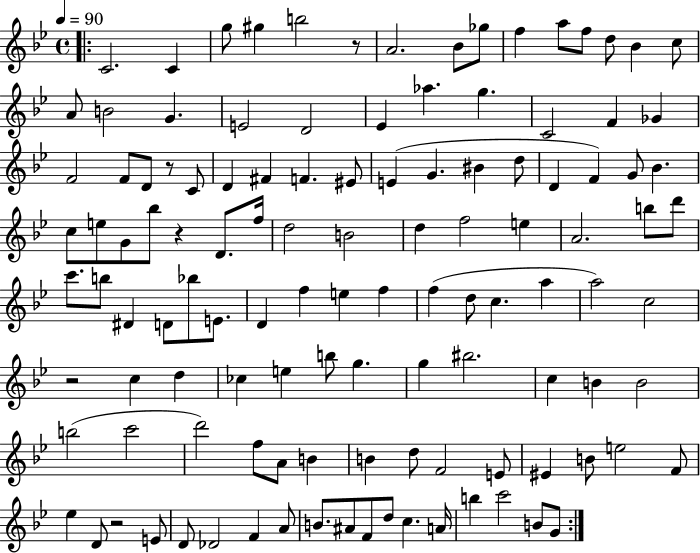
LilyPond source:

{
  \clef treble
  \time 4/4
  \defaultTimeSignature
  \key bes \major
  \tempo 4 = 90
  \repeat volta 2 { \bar ".|:" c'2. c'4 | g''8 gis''4 b''2 r8 | a'2. bes'8 ges''8 | f''4 a''8 f''8 d''8 bes'4 c''8 | \break a'8 b'2 g'4. | e'2 d'2 | ees'4 aes''4. g''4. | c'2 f'4 ges'4 | \break f'2 f'8 d'8 r8 c'8 | d'4 fis'4 f'4. eis'8 | e'4( g'4. bis'4 d''8 | d'4 f'4) g'8 bes'4. | \break c''8 e''8 g'8 bes''8 r4 d'8. f''16 | d''2 b'2 | d''4 f''2 e''4 | a'2. b''8 d'''8 | \break c'''8. b''8 dis'4 d'8 bes''8 e'8. | d'4 f''4 e''4 f''4 | f''4( d''8 c''4. a''4 | a''2) c''2 | \break r2 c''4 d''4 | ces''4 e''4 b''8 g''4. | g''4 bis''2. | c''4 b'4 b'2 | \break b''2( c'''2 | d'''2) f''8 a'8 b'4 | b'4 d''8 f'2 e'8 | eis'4 b'8 e''2 f'8 | \break ees''4 d'8 r2 e'8 | d'8 des'2 f'4 a'8 | b'8. ais'8 f'8 d''8 c''4. a'16 | b''4 c'''2 b'8 g'8 | \break }
}